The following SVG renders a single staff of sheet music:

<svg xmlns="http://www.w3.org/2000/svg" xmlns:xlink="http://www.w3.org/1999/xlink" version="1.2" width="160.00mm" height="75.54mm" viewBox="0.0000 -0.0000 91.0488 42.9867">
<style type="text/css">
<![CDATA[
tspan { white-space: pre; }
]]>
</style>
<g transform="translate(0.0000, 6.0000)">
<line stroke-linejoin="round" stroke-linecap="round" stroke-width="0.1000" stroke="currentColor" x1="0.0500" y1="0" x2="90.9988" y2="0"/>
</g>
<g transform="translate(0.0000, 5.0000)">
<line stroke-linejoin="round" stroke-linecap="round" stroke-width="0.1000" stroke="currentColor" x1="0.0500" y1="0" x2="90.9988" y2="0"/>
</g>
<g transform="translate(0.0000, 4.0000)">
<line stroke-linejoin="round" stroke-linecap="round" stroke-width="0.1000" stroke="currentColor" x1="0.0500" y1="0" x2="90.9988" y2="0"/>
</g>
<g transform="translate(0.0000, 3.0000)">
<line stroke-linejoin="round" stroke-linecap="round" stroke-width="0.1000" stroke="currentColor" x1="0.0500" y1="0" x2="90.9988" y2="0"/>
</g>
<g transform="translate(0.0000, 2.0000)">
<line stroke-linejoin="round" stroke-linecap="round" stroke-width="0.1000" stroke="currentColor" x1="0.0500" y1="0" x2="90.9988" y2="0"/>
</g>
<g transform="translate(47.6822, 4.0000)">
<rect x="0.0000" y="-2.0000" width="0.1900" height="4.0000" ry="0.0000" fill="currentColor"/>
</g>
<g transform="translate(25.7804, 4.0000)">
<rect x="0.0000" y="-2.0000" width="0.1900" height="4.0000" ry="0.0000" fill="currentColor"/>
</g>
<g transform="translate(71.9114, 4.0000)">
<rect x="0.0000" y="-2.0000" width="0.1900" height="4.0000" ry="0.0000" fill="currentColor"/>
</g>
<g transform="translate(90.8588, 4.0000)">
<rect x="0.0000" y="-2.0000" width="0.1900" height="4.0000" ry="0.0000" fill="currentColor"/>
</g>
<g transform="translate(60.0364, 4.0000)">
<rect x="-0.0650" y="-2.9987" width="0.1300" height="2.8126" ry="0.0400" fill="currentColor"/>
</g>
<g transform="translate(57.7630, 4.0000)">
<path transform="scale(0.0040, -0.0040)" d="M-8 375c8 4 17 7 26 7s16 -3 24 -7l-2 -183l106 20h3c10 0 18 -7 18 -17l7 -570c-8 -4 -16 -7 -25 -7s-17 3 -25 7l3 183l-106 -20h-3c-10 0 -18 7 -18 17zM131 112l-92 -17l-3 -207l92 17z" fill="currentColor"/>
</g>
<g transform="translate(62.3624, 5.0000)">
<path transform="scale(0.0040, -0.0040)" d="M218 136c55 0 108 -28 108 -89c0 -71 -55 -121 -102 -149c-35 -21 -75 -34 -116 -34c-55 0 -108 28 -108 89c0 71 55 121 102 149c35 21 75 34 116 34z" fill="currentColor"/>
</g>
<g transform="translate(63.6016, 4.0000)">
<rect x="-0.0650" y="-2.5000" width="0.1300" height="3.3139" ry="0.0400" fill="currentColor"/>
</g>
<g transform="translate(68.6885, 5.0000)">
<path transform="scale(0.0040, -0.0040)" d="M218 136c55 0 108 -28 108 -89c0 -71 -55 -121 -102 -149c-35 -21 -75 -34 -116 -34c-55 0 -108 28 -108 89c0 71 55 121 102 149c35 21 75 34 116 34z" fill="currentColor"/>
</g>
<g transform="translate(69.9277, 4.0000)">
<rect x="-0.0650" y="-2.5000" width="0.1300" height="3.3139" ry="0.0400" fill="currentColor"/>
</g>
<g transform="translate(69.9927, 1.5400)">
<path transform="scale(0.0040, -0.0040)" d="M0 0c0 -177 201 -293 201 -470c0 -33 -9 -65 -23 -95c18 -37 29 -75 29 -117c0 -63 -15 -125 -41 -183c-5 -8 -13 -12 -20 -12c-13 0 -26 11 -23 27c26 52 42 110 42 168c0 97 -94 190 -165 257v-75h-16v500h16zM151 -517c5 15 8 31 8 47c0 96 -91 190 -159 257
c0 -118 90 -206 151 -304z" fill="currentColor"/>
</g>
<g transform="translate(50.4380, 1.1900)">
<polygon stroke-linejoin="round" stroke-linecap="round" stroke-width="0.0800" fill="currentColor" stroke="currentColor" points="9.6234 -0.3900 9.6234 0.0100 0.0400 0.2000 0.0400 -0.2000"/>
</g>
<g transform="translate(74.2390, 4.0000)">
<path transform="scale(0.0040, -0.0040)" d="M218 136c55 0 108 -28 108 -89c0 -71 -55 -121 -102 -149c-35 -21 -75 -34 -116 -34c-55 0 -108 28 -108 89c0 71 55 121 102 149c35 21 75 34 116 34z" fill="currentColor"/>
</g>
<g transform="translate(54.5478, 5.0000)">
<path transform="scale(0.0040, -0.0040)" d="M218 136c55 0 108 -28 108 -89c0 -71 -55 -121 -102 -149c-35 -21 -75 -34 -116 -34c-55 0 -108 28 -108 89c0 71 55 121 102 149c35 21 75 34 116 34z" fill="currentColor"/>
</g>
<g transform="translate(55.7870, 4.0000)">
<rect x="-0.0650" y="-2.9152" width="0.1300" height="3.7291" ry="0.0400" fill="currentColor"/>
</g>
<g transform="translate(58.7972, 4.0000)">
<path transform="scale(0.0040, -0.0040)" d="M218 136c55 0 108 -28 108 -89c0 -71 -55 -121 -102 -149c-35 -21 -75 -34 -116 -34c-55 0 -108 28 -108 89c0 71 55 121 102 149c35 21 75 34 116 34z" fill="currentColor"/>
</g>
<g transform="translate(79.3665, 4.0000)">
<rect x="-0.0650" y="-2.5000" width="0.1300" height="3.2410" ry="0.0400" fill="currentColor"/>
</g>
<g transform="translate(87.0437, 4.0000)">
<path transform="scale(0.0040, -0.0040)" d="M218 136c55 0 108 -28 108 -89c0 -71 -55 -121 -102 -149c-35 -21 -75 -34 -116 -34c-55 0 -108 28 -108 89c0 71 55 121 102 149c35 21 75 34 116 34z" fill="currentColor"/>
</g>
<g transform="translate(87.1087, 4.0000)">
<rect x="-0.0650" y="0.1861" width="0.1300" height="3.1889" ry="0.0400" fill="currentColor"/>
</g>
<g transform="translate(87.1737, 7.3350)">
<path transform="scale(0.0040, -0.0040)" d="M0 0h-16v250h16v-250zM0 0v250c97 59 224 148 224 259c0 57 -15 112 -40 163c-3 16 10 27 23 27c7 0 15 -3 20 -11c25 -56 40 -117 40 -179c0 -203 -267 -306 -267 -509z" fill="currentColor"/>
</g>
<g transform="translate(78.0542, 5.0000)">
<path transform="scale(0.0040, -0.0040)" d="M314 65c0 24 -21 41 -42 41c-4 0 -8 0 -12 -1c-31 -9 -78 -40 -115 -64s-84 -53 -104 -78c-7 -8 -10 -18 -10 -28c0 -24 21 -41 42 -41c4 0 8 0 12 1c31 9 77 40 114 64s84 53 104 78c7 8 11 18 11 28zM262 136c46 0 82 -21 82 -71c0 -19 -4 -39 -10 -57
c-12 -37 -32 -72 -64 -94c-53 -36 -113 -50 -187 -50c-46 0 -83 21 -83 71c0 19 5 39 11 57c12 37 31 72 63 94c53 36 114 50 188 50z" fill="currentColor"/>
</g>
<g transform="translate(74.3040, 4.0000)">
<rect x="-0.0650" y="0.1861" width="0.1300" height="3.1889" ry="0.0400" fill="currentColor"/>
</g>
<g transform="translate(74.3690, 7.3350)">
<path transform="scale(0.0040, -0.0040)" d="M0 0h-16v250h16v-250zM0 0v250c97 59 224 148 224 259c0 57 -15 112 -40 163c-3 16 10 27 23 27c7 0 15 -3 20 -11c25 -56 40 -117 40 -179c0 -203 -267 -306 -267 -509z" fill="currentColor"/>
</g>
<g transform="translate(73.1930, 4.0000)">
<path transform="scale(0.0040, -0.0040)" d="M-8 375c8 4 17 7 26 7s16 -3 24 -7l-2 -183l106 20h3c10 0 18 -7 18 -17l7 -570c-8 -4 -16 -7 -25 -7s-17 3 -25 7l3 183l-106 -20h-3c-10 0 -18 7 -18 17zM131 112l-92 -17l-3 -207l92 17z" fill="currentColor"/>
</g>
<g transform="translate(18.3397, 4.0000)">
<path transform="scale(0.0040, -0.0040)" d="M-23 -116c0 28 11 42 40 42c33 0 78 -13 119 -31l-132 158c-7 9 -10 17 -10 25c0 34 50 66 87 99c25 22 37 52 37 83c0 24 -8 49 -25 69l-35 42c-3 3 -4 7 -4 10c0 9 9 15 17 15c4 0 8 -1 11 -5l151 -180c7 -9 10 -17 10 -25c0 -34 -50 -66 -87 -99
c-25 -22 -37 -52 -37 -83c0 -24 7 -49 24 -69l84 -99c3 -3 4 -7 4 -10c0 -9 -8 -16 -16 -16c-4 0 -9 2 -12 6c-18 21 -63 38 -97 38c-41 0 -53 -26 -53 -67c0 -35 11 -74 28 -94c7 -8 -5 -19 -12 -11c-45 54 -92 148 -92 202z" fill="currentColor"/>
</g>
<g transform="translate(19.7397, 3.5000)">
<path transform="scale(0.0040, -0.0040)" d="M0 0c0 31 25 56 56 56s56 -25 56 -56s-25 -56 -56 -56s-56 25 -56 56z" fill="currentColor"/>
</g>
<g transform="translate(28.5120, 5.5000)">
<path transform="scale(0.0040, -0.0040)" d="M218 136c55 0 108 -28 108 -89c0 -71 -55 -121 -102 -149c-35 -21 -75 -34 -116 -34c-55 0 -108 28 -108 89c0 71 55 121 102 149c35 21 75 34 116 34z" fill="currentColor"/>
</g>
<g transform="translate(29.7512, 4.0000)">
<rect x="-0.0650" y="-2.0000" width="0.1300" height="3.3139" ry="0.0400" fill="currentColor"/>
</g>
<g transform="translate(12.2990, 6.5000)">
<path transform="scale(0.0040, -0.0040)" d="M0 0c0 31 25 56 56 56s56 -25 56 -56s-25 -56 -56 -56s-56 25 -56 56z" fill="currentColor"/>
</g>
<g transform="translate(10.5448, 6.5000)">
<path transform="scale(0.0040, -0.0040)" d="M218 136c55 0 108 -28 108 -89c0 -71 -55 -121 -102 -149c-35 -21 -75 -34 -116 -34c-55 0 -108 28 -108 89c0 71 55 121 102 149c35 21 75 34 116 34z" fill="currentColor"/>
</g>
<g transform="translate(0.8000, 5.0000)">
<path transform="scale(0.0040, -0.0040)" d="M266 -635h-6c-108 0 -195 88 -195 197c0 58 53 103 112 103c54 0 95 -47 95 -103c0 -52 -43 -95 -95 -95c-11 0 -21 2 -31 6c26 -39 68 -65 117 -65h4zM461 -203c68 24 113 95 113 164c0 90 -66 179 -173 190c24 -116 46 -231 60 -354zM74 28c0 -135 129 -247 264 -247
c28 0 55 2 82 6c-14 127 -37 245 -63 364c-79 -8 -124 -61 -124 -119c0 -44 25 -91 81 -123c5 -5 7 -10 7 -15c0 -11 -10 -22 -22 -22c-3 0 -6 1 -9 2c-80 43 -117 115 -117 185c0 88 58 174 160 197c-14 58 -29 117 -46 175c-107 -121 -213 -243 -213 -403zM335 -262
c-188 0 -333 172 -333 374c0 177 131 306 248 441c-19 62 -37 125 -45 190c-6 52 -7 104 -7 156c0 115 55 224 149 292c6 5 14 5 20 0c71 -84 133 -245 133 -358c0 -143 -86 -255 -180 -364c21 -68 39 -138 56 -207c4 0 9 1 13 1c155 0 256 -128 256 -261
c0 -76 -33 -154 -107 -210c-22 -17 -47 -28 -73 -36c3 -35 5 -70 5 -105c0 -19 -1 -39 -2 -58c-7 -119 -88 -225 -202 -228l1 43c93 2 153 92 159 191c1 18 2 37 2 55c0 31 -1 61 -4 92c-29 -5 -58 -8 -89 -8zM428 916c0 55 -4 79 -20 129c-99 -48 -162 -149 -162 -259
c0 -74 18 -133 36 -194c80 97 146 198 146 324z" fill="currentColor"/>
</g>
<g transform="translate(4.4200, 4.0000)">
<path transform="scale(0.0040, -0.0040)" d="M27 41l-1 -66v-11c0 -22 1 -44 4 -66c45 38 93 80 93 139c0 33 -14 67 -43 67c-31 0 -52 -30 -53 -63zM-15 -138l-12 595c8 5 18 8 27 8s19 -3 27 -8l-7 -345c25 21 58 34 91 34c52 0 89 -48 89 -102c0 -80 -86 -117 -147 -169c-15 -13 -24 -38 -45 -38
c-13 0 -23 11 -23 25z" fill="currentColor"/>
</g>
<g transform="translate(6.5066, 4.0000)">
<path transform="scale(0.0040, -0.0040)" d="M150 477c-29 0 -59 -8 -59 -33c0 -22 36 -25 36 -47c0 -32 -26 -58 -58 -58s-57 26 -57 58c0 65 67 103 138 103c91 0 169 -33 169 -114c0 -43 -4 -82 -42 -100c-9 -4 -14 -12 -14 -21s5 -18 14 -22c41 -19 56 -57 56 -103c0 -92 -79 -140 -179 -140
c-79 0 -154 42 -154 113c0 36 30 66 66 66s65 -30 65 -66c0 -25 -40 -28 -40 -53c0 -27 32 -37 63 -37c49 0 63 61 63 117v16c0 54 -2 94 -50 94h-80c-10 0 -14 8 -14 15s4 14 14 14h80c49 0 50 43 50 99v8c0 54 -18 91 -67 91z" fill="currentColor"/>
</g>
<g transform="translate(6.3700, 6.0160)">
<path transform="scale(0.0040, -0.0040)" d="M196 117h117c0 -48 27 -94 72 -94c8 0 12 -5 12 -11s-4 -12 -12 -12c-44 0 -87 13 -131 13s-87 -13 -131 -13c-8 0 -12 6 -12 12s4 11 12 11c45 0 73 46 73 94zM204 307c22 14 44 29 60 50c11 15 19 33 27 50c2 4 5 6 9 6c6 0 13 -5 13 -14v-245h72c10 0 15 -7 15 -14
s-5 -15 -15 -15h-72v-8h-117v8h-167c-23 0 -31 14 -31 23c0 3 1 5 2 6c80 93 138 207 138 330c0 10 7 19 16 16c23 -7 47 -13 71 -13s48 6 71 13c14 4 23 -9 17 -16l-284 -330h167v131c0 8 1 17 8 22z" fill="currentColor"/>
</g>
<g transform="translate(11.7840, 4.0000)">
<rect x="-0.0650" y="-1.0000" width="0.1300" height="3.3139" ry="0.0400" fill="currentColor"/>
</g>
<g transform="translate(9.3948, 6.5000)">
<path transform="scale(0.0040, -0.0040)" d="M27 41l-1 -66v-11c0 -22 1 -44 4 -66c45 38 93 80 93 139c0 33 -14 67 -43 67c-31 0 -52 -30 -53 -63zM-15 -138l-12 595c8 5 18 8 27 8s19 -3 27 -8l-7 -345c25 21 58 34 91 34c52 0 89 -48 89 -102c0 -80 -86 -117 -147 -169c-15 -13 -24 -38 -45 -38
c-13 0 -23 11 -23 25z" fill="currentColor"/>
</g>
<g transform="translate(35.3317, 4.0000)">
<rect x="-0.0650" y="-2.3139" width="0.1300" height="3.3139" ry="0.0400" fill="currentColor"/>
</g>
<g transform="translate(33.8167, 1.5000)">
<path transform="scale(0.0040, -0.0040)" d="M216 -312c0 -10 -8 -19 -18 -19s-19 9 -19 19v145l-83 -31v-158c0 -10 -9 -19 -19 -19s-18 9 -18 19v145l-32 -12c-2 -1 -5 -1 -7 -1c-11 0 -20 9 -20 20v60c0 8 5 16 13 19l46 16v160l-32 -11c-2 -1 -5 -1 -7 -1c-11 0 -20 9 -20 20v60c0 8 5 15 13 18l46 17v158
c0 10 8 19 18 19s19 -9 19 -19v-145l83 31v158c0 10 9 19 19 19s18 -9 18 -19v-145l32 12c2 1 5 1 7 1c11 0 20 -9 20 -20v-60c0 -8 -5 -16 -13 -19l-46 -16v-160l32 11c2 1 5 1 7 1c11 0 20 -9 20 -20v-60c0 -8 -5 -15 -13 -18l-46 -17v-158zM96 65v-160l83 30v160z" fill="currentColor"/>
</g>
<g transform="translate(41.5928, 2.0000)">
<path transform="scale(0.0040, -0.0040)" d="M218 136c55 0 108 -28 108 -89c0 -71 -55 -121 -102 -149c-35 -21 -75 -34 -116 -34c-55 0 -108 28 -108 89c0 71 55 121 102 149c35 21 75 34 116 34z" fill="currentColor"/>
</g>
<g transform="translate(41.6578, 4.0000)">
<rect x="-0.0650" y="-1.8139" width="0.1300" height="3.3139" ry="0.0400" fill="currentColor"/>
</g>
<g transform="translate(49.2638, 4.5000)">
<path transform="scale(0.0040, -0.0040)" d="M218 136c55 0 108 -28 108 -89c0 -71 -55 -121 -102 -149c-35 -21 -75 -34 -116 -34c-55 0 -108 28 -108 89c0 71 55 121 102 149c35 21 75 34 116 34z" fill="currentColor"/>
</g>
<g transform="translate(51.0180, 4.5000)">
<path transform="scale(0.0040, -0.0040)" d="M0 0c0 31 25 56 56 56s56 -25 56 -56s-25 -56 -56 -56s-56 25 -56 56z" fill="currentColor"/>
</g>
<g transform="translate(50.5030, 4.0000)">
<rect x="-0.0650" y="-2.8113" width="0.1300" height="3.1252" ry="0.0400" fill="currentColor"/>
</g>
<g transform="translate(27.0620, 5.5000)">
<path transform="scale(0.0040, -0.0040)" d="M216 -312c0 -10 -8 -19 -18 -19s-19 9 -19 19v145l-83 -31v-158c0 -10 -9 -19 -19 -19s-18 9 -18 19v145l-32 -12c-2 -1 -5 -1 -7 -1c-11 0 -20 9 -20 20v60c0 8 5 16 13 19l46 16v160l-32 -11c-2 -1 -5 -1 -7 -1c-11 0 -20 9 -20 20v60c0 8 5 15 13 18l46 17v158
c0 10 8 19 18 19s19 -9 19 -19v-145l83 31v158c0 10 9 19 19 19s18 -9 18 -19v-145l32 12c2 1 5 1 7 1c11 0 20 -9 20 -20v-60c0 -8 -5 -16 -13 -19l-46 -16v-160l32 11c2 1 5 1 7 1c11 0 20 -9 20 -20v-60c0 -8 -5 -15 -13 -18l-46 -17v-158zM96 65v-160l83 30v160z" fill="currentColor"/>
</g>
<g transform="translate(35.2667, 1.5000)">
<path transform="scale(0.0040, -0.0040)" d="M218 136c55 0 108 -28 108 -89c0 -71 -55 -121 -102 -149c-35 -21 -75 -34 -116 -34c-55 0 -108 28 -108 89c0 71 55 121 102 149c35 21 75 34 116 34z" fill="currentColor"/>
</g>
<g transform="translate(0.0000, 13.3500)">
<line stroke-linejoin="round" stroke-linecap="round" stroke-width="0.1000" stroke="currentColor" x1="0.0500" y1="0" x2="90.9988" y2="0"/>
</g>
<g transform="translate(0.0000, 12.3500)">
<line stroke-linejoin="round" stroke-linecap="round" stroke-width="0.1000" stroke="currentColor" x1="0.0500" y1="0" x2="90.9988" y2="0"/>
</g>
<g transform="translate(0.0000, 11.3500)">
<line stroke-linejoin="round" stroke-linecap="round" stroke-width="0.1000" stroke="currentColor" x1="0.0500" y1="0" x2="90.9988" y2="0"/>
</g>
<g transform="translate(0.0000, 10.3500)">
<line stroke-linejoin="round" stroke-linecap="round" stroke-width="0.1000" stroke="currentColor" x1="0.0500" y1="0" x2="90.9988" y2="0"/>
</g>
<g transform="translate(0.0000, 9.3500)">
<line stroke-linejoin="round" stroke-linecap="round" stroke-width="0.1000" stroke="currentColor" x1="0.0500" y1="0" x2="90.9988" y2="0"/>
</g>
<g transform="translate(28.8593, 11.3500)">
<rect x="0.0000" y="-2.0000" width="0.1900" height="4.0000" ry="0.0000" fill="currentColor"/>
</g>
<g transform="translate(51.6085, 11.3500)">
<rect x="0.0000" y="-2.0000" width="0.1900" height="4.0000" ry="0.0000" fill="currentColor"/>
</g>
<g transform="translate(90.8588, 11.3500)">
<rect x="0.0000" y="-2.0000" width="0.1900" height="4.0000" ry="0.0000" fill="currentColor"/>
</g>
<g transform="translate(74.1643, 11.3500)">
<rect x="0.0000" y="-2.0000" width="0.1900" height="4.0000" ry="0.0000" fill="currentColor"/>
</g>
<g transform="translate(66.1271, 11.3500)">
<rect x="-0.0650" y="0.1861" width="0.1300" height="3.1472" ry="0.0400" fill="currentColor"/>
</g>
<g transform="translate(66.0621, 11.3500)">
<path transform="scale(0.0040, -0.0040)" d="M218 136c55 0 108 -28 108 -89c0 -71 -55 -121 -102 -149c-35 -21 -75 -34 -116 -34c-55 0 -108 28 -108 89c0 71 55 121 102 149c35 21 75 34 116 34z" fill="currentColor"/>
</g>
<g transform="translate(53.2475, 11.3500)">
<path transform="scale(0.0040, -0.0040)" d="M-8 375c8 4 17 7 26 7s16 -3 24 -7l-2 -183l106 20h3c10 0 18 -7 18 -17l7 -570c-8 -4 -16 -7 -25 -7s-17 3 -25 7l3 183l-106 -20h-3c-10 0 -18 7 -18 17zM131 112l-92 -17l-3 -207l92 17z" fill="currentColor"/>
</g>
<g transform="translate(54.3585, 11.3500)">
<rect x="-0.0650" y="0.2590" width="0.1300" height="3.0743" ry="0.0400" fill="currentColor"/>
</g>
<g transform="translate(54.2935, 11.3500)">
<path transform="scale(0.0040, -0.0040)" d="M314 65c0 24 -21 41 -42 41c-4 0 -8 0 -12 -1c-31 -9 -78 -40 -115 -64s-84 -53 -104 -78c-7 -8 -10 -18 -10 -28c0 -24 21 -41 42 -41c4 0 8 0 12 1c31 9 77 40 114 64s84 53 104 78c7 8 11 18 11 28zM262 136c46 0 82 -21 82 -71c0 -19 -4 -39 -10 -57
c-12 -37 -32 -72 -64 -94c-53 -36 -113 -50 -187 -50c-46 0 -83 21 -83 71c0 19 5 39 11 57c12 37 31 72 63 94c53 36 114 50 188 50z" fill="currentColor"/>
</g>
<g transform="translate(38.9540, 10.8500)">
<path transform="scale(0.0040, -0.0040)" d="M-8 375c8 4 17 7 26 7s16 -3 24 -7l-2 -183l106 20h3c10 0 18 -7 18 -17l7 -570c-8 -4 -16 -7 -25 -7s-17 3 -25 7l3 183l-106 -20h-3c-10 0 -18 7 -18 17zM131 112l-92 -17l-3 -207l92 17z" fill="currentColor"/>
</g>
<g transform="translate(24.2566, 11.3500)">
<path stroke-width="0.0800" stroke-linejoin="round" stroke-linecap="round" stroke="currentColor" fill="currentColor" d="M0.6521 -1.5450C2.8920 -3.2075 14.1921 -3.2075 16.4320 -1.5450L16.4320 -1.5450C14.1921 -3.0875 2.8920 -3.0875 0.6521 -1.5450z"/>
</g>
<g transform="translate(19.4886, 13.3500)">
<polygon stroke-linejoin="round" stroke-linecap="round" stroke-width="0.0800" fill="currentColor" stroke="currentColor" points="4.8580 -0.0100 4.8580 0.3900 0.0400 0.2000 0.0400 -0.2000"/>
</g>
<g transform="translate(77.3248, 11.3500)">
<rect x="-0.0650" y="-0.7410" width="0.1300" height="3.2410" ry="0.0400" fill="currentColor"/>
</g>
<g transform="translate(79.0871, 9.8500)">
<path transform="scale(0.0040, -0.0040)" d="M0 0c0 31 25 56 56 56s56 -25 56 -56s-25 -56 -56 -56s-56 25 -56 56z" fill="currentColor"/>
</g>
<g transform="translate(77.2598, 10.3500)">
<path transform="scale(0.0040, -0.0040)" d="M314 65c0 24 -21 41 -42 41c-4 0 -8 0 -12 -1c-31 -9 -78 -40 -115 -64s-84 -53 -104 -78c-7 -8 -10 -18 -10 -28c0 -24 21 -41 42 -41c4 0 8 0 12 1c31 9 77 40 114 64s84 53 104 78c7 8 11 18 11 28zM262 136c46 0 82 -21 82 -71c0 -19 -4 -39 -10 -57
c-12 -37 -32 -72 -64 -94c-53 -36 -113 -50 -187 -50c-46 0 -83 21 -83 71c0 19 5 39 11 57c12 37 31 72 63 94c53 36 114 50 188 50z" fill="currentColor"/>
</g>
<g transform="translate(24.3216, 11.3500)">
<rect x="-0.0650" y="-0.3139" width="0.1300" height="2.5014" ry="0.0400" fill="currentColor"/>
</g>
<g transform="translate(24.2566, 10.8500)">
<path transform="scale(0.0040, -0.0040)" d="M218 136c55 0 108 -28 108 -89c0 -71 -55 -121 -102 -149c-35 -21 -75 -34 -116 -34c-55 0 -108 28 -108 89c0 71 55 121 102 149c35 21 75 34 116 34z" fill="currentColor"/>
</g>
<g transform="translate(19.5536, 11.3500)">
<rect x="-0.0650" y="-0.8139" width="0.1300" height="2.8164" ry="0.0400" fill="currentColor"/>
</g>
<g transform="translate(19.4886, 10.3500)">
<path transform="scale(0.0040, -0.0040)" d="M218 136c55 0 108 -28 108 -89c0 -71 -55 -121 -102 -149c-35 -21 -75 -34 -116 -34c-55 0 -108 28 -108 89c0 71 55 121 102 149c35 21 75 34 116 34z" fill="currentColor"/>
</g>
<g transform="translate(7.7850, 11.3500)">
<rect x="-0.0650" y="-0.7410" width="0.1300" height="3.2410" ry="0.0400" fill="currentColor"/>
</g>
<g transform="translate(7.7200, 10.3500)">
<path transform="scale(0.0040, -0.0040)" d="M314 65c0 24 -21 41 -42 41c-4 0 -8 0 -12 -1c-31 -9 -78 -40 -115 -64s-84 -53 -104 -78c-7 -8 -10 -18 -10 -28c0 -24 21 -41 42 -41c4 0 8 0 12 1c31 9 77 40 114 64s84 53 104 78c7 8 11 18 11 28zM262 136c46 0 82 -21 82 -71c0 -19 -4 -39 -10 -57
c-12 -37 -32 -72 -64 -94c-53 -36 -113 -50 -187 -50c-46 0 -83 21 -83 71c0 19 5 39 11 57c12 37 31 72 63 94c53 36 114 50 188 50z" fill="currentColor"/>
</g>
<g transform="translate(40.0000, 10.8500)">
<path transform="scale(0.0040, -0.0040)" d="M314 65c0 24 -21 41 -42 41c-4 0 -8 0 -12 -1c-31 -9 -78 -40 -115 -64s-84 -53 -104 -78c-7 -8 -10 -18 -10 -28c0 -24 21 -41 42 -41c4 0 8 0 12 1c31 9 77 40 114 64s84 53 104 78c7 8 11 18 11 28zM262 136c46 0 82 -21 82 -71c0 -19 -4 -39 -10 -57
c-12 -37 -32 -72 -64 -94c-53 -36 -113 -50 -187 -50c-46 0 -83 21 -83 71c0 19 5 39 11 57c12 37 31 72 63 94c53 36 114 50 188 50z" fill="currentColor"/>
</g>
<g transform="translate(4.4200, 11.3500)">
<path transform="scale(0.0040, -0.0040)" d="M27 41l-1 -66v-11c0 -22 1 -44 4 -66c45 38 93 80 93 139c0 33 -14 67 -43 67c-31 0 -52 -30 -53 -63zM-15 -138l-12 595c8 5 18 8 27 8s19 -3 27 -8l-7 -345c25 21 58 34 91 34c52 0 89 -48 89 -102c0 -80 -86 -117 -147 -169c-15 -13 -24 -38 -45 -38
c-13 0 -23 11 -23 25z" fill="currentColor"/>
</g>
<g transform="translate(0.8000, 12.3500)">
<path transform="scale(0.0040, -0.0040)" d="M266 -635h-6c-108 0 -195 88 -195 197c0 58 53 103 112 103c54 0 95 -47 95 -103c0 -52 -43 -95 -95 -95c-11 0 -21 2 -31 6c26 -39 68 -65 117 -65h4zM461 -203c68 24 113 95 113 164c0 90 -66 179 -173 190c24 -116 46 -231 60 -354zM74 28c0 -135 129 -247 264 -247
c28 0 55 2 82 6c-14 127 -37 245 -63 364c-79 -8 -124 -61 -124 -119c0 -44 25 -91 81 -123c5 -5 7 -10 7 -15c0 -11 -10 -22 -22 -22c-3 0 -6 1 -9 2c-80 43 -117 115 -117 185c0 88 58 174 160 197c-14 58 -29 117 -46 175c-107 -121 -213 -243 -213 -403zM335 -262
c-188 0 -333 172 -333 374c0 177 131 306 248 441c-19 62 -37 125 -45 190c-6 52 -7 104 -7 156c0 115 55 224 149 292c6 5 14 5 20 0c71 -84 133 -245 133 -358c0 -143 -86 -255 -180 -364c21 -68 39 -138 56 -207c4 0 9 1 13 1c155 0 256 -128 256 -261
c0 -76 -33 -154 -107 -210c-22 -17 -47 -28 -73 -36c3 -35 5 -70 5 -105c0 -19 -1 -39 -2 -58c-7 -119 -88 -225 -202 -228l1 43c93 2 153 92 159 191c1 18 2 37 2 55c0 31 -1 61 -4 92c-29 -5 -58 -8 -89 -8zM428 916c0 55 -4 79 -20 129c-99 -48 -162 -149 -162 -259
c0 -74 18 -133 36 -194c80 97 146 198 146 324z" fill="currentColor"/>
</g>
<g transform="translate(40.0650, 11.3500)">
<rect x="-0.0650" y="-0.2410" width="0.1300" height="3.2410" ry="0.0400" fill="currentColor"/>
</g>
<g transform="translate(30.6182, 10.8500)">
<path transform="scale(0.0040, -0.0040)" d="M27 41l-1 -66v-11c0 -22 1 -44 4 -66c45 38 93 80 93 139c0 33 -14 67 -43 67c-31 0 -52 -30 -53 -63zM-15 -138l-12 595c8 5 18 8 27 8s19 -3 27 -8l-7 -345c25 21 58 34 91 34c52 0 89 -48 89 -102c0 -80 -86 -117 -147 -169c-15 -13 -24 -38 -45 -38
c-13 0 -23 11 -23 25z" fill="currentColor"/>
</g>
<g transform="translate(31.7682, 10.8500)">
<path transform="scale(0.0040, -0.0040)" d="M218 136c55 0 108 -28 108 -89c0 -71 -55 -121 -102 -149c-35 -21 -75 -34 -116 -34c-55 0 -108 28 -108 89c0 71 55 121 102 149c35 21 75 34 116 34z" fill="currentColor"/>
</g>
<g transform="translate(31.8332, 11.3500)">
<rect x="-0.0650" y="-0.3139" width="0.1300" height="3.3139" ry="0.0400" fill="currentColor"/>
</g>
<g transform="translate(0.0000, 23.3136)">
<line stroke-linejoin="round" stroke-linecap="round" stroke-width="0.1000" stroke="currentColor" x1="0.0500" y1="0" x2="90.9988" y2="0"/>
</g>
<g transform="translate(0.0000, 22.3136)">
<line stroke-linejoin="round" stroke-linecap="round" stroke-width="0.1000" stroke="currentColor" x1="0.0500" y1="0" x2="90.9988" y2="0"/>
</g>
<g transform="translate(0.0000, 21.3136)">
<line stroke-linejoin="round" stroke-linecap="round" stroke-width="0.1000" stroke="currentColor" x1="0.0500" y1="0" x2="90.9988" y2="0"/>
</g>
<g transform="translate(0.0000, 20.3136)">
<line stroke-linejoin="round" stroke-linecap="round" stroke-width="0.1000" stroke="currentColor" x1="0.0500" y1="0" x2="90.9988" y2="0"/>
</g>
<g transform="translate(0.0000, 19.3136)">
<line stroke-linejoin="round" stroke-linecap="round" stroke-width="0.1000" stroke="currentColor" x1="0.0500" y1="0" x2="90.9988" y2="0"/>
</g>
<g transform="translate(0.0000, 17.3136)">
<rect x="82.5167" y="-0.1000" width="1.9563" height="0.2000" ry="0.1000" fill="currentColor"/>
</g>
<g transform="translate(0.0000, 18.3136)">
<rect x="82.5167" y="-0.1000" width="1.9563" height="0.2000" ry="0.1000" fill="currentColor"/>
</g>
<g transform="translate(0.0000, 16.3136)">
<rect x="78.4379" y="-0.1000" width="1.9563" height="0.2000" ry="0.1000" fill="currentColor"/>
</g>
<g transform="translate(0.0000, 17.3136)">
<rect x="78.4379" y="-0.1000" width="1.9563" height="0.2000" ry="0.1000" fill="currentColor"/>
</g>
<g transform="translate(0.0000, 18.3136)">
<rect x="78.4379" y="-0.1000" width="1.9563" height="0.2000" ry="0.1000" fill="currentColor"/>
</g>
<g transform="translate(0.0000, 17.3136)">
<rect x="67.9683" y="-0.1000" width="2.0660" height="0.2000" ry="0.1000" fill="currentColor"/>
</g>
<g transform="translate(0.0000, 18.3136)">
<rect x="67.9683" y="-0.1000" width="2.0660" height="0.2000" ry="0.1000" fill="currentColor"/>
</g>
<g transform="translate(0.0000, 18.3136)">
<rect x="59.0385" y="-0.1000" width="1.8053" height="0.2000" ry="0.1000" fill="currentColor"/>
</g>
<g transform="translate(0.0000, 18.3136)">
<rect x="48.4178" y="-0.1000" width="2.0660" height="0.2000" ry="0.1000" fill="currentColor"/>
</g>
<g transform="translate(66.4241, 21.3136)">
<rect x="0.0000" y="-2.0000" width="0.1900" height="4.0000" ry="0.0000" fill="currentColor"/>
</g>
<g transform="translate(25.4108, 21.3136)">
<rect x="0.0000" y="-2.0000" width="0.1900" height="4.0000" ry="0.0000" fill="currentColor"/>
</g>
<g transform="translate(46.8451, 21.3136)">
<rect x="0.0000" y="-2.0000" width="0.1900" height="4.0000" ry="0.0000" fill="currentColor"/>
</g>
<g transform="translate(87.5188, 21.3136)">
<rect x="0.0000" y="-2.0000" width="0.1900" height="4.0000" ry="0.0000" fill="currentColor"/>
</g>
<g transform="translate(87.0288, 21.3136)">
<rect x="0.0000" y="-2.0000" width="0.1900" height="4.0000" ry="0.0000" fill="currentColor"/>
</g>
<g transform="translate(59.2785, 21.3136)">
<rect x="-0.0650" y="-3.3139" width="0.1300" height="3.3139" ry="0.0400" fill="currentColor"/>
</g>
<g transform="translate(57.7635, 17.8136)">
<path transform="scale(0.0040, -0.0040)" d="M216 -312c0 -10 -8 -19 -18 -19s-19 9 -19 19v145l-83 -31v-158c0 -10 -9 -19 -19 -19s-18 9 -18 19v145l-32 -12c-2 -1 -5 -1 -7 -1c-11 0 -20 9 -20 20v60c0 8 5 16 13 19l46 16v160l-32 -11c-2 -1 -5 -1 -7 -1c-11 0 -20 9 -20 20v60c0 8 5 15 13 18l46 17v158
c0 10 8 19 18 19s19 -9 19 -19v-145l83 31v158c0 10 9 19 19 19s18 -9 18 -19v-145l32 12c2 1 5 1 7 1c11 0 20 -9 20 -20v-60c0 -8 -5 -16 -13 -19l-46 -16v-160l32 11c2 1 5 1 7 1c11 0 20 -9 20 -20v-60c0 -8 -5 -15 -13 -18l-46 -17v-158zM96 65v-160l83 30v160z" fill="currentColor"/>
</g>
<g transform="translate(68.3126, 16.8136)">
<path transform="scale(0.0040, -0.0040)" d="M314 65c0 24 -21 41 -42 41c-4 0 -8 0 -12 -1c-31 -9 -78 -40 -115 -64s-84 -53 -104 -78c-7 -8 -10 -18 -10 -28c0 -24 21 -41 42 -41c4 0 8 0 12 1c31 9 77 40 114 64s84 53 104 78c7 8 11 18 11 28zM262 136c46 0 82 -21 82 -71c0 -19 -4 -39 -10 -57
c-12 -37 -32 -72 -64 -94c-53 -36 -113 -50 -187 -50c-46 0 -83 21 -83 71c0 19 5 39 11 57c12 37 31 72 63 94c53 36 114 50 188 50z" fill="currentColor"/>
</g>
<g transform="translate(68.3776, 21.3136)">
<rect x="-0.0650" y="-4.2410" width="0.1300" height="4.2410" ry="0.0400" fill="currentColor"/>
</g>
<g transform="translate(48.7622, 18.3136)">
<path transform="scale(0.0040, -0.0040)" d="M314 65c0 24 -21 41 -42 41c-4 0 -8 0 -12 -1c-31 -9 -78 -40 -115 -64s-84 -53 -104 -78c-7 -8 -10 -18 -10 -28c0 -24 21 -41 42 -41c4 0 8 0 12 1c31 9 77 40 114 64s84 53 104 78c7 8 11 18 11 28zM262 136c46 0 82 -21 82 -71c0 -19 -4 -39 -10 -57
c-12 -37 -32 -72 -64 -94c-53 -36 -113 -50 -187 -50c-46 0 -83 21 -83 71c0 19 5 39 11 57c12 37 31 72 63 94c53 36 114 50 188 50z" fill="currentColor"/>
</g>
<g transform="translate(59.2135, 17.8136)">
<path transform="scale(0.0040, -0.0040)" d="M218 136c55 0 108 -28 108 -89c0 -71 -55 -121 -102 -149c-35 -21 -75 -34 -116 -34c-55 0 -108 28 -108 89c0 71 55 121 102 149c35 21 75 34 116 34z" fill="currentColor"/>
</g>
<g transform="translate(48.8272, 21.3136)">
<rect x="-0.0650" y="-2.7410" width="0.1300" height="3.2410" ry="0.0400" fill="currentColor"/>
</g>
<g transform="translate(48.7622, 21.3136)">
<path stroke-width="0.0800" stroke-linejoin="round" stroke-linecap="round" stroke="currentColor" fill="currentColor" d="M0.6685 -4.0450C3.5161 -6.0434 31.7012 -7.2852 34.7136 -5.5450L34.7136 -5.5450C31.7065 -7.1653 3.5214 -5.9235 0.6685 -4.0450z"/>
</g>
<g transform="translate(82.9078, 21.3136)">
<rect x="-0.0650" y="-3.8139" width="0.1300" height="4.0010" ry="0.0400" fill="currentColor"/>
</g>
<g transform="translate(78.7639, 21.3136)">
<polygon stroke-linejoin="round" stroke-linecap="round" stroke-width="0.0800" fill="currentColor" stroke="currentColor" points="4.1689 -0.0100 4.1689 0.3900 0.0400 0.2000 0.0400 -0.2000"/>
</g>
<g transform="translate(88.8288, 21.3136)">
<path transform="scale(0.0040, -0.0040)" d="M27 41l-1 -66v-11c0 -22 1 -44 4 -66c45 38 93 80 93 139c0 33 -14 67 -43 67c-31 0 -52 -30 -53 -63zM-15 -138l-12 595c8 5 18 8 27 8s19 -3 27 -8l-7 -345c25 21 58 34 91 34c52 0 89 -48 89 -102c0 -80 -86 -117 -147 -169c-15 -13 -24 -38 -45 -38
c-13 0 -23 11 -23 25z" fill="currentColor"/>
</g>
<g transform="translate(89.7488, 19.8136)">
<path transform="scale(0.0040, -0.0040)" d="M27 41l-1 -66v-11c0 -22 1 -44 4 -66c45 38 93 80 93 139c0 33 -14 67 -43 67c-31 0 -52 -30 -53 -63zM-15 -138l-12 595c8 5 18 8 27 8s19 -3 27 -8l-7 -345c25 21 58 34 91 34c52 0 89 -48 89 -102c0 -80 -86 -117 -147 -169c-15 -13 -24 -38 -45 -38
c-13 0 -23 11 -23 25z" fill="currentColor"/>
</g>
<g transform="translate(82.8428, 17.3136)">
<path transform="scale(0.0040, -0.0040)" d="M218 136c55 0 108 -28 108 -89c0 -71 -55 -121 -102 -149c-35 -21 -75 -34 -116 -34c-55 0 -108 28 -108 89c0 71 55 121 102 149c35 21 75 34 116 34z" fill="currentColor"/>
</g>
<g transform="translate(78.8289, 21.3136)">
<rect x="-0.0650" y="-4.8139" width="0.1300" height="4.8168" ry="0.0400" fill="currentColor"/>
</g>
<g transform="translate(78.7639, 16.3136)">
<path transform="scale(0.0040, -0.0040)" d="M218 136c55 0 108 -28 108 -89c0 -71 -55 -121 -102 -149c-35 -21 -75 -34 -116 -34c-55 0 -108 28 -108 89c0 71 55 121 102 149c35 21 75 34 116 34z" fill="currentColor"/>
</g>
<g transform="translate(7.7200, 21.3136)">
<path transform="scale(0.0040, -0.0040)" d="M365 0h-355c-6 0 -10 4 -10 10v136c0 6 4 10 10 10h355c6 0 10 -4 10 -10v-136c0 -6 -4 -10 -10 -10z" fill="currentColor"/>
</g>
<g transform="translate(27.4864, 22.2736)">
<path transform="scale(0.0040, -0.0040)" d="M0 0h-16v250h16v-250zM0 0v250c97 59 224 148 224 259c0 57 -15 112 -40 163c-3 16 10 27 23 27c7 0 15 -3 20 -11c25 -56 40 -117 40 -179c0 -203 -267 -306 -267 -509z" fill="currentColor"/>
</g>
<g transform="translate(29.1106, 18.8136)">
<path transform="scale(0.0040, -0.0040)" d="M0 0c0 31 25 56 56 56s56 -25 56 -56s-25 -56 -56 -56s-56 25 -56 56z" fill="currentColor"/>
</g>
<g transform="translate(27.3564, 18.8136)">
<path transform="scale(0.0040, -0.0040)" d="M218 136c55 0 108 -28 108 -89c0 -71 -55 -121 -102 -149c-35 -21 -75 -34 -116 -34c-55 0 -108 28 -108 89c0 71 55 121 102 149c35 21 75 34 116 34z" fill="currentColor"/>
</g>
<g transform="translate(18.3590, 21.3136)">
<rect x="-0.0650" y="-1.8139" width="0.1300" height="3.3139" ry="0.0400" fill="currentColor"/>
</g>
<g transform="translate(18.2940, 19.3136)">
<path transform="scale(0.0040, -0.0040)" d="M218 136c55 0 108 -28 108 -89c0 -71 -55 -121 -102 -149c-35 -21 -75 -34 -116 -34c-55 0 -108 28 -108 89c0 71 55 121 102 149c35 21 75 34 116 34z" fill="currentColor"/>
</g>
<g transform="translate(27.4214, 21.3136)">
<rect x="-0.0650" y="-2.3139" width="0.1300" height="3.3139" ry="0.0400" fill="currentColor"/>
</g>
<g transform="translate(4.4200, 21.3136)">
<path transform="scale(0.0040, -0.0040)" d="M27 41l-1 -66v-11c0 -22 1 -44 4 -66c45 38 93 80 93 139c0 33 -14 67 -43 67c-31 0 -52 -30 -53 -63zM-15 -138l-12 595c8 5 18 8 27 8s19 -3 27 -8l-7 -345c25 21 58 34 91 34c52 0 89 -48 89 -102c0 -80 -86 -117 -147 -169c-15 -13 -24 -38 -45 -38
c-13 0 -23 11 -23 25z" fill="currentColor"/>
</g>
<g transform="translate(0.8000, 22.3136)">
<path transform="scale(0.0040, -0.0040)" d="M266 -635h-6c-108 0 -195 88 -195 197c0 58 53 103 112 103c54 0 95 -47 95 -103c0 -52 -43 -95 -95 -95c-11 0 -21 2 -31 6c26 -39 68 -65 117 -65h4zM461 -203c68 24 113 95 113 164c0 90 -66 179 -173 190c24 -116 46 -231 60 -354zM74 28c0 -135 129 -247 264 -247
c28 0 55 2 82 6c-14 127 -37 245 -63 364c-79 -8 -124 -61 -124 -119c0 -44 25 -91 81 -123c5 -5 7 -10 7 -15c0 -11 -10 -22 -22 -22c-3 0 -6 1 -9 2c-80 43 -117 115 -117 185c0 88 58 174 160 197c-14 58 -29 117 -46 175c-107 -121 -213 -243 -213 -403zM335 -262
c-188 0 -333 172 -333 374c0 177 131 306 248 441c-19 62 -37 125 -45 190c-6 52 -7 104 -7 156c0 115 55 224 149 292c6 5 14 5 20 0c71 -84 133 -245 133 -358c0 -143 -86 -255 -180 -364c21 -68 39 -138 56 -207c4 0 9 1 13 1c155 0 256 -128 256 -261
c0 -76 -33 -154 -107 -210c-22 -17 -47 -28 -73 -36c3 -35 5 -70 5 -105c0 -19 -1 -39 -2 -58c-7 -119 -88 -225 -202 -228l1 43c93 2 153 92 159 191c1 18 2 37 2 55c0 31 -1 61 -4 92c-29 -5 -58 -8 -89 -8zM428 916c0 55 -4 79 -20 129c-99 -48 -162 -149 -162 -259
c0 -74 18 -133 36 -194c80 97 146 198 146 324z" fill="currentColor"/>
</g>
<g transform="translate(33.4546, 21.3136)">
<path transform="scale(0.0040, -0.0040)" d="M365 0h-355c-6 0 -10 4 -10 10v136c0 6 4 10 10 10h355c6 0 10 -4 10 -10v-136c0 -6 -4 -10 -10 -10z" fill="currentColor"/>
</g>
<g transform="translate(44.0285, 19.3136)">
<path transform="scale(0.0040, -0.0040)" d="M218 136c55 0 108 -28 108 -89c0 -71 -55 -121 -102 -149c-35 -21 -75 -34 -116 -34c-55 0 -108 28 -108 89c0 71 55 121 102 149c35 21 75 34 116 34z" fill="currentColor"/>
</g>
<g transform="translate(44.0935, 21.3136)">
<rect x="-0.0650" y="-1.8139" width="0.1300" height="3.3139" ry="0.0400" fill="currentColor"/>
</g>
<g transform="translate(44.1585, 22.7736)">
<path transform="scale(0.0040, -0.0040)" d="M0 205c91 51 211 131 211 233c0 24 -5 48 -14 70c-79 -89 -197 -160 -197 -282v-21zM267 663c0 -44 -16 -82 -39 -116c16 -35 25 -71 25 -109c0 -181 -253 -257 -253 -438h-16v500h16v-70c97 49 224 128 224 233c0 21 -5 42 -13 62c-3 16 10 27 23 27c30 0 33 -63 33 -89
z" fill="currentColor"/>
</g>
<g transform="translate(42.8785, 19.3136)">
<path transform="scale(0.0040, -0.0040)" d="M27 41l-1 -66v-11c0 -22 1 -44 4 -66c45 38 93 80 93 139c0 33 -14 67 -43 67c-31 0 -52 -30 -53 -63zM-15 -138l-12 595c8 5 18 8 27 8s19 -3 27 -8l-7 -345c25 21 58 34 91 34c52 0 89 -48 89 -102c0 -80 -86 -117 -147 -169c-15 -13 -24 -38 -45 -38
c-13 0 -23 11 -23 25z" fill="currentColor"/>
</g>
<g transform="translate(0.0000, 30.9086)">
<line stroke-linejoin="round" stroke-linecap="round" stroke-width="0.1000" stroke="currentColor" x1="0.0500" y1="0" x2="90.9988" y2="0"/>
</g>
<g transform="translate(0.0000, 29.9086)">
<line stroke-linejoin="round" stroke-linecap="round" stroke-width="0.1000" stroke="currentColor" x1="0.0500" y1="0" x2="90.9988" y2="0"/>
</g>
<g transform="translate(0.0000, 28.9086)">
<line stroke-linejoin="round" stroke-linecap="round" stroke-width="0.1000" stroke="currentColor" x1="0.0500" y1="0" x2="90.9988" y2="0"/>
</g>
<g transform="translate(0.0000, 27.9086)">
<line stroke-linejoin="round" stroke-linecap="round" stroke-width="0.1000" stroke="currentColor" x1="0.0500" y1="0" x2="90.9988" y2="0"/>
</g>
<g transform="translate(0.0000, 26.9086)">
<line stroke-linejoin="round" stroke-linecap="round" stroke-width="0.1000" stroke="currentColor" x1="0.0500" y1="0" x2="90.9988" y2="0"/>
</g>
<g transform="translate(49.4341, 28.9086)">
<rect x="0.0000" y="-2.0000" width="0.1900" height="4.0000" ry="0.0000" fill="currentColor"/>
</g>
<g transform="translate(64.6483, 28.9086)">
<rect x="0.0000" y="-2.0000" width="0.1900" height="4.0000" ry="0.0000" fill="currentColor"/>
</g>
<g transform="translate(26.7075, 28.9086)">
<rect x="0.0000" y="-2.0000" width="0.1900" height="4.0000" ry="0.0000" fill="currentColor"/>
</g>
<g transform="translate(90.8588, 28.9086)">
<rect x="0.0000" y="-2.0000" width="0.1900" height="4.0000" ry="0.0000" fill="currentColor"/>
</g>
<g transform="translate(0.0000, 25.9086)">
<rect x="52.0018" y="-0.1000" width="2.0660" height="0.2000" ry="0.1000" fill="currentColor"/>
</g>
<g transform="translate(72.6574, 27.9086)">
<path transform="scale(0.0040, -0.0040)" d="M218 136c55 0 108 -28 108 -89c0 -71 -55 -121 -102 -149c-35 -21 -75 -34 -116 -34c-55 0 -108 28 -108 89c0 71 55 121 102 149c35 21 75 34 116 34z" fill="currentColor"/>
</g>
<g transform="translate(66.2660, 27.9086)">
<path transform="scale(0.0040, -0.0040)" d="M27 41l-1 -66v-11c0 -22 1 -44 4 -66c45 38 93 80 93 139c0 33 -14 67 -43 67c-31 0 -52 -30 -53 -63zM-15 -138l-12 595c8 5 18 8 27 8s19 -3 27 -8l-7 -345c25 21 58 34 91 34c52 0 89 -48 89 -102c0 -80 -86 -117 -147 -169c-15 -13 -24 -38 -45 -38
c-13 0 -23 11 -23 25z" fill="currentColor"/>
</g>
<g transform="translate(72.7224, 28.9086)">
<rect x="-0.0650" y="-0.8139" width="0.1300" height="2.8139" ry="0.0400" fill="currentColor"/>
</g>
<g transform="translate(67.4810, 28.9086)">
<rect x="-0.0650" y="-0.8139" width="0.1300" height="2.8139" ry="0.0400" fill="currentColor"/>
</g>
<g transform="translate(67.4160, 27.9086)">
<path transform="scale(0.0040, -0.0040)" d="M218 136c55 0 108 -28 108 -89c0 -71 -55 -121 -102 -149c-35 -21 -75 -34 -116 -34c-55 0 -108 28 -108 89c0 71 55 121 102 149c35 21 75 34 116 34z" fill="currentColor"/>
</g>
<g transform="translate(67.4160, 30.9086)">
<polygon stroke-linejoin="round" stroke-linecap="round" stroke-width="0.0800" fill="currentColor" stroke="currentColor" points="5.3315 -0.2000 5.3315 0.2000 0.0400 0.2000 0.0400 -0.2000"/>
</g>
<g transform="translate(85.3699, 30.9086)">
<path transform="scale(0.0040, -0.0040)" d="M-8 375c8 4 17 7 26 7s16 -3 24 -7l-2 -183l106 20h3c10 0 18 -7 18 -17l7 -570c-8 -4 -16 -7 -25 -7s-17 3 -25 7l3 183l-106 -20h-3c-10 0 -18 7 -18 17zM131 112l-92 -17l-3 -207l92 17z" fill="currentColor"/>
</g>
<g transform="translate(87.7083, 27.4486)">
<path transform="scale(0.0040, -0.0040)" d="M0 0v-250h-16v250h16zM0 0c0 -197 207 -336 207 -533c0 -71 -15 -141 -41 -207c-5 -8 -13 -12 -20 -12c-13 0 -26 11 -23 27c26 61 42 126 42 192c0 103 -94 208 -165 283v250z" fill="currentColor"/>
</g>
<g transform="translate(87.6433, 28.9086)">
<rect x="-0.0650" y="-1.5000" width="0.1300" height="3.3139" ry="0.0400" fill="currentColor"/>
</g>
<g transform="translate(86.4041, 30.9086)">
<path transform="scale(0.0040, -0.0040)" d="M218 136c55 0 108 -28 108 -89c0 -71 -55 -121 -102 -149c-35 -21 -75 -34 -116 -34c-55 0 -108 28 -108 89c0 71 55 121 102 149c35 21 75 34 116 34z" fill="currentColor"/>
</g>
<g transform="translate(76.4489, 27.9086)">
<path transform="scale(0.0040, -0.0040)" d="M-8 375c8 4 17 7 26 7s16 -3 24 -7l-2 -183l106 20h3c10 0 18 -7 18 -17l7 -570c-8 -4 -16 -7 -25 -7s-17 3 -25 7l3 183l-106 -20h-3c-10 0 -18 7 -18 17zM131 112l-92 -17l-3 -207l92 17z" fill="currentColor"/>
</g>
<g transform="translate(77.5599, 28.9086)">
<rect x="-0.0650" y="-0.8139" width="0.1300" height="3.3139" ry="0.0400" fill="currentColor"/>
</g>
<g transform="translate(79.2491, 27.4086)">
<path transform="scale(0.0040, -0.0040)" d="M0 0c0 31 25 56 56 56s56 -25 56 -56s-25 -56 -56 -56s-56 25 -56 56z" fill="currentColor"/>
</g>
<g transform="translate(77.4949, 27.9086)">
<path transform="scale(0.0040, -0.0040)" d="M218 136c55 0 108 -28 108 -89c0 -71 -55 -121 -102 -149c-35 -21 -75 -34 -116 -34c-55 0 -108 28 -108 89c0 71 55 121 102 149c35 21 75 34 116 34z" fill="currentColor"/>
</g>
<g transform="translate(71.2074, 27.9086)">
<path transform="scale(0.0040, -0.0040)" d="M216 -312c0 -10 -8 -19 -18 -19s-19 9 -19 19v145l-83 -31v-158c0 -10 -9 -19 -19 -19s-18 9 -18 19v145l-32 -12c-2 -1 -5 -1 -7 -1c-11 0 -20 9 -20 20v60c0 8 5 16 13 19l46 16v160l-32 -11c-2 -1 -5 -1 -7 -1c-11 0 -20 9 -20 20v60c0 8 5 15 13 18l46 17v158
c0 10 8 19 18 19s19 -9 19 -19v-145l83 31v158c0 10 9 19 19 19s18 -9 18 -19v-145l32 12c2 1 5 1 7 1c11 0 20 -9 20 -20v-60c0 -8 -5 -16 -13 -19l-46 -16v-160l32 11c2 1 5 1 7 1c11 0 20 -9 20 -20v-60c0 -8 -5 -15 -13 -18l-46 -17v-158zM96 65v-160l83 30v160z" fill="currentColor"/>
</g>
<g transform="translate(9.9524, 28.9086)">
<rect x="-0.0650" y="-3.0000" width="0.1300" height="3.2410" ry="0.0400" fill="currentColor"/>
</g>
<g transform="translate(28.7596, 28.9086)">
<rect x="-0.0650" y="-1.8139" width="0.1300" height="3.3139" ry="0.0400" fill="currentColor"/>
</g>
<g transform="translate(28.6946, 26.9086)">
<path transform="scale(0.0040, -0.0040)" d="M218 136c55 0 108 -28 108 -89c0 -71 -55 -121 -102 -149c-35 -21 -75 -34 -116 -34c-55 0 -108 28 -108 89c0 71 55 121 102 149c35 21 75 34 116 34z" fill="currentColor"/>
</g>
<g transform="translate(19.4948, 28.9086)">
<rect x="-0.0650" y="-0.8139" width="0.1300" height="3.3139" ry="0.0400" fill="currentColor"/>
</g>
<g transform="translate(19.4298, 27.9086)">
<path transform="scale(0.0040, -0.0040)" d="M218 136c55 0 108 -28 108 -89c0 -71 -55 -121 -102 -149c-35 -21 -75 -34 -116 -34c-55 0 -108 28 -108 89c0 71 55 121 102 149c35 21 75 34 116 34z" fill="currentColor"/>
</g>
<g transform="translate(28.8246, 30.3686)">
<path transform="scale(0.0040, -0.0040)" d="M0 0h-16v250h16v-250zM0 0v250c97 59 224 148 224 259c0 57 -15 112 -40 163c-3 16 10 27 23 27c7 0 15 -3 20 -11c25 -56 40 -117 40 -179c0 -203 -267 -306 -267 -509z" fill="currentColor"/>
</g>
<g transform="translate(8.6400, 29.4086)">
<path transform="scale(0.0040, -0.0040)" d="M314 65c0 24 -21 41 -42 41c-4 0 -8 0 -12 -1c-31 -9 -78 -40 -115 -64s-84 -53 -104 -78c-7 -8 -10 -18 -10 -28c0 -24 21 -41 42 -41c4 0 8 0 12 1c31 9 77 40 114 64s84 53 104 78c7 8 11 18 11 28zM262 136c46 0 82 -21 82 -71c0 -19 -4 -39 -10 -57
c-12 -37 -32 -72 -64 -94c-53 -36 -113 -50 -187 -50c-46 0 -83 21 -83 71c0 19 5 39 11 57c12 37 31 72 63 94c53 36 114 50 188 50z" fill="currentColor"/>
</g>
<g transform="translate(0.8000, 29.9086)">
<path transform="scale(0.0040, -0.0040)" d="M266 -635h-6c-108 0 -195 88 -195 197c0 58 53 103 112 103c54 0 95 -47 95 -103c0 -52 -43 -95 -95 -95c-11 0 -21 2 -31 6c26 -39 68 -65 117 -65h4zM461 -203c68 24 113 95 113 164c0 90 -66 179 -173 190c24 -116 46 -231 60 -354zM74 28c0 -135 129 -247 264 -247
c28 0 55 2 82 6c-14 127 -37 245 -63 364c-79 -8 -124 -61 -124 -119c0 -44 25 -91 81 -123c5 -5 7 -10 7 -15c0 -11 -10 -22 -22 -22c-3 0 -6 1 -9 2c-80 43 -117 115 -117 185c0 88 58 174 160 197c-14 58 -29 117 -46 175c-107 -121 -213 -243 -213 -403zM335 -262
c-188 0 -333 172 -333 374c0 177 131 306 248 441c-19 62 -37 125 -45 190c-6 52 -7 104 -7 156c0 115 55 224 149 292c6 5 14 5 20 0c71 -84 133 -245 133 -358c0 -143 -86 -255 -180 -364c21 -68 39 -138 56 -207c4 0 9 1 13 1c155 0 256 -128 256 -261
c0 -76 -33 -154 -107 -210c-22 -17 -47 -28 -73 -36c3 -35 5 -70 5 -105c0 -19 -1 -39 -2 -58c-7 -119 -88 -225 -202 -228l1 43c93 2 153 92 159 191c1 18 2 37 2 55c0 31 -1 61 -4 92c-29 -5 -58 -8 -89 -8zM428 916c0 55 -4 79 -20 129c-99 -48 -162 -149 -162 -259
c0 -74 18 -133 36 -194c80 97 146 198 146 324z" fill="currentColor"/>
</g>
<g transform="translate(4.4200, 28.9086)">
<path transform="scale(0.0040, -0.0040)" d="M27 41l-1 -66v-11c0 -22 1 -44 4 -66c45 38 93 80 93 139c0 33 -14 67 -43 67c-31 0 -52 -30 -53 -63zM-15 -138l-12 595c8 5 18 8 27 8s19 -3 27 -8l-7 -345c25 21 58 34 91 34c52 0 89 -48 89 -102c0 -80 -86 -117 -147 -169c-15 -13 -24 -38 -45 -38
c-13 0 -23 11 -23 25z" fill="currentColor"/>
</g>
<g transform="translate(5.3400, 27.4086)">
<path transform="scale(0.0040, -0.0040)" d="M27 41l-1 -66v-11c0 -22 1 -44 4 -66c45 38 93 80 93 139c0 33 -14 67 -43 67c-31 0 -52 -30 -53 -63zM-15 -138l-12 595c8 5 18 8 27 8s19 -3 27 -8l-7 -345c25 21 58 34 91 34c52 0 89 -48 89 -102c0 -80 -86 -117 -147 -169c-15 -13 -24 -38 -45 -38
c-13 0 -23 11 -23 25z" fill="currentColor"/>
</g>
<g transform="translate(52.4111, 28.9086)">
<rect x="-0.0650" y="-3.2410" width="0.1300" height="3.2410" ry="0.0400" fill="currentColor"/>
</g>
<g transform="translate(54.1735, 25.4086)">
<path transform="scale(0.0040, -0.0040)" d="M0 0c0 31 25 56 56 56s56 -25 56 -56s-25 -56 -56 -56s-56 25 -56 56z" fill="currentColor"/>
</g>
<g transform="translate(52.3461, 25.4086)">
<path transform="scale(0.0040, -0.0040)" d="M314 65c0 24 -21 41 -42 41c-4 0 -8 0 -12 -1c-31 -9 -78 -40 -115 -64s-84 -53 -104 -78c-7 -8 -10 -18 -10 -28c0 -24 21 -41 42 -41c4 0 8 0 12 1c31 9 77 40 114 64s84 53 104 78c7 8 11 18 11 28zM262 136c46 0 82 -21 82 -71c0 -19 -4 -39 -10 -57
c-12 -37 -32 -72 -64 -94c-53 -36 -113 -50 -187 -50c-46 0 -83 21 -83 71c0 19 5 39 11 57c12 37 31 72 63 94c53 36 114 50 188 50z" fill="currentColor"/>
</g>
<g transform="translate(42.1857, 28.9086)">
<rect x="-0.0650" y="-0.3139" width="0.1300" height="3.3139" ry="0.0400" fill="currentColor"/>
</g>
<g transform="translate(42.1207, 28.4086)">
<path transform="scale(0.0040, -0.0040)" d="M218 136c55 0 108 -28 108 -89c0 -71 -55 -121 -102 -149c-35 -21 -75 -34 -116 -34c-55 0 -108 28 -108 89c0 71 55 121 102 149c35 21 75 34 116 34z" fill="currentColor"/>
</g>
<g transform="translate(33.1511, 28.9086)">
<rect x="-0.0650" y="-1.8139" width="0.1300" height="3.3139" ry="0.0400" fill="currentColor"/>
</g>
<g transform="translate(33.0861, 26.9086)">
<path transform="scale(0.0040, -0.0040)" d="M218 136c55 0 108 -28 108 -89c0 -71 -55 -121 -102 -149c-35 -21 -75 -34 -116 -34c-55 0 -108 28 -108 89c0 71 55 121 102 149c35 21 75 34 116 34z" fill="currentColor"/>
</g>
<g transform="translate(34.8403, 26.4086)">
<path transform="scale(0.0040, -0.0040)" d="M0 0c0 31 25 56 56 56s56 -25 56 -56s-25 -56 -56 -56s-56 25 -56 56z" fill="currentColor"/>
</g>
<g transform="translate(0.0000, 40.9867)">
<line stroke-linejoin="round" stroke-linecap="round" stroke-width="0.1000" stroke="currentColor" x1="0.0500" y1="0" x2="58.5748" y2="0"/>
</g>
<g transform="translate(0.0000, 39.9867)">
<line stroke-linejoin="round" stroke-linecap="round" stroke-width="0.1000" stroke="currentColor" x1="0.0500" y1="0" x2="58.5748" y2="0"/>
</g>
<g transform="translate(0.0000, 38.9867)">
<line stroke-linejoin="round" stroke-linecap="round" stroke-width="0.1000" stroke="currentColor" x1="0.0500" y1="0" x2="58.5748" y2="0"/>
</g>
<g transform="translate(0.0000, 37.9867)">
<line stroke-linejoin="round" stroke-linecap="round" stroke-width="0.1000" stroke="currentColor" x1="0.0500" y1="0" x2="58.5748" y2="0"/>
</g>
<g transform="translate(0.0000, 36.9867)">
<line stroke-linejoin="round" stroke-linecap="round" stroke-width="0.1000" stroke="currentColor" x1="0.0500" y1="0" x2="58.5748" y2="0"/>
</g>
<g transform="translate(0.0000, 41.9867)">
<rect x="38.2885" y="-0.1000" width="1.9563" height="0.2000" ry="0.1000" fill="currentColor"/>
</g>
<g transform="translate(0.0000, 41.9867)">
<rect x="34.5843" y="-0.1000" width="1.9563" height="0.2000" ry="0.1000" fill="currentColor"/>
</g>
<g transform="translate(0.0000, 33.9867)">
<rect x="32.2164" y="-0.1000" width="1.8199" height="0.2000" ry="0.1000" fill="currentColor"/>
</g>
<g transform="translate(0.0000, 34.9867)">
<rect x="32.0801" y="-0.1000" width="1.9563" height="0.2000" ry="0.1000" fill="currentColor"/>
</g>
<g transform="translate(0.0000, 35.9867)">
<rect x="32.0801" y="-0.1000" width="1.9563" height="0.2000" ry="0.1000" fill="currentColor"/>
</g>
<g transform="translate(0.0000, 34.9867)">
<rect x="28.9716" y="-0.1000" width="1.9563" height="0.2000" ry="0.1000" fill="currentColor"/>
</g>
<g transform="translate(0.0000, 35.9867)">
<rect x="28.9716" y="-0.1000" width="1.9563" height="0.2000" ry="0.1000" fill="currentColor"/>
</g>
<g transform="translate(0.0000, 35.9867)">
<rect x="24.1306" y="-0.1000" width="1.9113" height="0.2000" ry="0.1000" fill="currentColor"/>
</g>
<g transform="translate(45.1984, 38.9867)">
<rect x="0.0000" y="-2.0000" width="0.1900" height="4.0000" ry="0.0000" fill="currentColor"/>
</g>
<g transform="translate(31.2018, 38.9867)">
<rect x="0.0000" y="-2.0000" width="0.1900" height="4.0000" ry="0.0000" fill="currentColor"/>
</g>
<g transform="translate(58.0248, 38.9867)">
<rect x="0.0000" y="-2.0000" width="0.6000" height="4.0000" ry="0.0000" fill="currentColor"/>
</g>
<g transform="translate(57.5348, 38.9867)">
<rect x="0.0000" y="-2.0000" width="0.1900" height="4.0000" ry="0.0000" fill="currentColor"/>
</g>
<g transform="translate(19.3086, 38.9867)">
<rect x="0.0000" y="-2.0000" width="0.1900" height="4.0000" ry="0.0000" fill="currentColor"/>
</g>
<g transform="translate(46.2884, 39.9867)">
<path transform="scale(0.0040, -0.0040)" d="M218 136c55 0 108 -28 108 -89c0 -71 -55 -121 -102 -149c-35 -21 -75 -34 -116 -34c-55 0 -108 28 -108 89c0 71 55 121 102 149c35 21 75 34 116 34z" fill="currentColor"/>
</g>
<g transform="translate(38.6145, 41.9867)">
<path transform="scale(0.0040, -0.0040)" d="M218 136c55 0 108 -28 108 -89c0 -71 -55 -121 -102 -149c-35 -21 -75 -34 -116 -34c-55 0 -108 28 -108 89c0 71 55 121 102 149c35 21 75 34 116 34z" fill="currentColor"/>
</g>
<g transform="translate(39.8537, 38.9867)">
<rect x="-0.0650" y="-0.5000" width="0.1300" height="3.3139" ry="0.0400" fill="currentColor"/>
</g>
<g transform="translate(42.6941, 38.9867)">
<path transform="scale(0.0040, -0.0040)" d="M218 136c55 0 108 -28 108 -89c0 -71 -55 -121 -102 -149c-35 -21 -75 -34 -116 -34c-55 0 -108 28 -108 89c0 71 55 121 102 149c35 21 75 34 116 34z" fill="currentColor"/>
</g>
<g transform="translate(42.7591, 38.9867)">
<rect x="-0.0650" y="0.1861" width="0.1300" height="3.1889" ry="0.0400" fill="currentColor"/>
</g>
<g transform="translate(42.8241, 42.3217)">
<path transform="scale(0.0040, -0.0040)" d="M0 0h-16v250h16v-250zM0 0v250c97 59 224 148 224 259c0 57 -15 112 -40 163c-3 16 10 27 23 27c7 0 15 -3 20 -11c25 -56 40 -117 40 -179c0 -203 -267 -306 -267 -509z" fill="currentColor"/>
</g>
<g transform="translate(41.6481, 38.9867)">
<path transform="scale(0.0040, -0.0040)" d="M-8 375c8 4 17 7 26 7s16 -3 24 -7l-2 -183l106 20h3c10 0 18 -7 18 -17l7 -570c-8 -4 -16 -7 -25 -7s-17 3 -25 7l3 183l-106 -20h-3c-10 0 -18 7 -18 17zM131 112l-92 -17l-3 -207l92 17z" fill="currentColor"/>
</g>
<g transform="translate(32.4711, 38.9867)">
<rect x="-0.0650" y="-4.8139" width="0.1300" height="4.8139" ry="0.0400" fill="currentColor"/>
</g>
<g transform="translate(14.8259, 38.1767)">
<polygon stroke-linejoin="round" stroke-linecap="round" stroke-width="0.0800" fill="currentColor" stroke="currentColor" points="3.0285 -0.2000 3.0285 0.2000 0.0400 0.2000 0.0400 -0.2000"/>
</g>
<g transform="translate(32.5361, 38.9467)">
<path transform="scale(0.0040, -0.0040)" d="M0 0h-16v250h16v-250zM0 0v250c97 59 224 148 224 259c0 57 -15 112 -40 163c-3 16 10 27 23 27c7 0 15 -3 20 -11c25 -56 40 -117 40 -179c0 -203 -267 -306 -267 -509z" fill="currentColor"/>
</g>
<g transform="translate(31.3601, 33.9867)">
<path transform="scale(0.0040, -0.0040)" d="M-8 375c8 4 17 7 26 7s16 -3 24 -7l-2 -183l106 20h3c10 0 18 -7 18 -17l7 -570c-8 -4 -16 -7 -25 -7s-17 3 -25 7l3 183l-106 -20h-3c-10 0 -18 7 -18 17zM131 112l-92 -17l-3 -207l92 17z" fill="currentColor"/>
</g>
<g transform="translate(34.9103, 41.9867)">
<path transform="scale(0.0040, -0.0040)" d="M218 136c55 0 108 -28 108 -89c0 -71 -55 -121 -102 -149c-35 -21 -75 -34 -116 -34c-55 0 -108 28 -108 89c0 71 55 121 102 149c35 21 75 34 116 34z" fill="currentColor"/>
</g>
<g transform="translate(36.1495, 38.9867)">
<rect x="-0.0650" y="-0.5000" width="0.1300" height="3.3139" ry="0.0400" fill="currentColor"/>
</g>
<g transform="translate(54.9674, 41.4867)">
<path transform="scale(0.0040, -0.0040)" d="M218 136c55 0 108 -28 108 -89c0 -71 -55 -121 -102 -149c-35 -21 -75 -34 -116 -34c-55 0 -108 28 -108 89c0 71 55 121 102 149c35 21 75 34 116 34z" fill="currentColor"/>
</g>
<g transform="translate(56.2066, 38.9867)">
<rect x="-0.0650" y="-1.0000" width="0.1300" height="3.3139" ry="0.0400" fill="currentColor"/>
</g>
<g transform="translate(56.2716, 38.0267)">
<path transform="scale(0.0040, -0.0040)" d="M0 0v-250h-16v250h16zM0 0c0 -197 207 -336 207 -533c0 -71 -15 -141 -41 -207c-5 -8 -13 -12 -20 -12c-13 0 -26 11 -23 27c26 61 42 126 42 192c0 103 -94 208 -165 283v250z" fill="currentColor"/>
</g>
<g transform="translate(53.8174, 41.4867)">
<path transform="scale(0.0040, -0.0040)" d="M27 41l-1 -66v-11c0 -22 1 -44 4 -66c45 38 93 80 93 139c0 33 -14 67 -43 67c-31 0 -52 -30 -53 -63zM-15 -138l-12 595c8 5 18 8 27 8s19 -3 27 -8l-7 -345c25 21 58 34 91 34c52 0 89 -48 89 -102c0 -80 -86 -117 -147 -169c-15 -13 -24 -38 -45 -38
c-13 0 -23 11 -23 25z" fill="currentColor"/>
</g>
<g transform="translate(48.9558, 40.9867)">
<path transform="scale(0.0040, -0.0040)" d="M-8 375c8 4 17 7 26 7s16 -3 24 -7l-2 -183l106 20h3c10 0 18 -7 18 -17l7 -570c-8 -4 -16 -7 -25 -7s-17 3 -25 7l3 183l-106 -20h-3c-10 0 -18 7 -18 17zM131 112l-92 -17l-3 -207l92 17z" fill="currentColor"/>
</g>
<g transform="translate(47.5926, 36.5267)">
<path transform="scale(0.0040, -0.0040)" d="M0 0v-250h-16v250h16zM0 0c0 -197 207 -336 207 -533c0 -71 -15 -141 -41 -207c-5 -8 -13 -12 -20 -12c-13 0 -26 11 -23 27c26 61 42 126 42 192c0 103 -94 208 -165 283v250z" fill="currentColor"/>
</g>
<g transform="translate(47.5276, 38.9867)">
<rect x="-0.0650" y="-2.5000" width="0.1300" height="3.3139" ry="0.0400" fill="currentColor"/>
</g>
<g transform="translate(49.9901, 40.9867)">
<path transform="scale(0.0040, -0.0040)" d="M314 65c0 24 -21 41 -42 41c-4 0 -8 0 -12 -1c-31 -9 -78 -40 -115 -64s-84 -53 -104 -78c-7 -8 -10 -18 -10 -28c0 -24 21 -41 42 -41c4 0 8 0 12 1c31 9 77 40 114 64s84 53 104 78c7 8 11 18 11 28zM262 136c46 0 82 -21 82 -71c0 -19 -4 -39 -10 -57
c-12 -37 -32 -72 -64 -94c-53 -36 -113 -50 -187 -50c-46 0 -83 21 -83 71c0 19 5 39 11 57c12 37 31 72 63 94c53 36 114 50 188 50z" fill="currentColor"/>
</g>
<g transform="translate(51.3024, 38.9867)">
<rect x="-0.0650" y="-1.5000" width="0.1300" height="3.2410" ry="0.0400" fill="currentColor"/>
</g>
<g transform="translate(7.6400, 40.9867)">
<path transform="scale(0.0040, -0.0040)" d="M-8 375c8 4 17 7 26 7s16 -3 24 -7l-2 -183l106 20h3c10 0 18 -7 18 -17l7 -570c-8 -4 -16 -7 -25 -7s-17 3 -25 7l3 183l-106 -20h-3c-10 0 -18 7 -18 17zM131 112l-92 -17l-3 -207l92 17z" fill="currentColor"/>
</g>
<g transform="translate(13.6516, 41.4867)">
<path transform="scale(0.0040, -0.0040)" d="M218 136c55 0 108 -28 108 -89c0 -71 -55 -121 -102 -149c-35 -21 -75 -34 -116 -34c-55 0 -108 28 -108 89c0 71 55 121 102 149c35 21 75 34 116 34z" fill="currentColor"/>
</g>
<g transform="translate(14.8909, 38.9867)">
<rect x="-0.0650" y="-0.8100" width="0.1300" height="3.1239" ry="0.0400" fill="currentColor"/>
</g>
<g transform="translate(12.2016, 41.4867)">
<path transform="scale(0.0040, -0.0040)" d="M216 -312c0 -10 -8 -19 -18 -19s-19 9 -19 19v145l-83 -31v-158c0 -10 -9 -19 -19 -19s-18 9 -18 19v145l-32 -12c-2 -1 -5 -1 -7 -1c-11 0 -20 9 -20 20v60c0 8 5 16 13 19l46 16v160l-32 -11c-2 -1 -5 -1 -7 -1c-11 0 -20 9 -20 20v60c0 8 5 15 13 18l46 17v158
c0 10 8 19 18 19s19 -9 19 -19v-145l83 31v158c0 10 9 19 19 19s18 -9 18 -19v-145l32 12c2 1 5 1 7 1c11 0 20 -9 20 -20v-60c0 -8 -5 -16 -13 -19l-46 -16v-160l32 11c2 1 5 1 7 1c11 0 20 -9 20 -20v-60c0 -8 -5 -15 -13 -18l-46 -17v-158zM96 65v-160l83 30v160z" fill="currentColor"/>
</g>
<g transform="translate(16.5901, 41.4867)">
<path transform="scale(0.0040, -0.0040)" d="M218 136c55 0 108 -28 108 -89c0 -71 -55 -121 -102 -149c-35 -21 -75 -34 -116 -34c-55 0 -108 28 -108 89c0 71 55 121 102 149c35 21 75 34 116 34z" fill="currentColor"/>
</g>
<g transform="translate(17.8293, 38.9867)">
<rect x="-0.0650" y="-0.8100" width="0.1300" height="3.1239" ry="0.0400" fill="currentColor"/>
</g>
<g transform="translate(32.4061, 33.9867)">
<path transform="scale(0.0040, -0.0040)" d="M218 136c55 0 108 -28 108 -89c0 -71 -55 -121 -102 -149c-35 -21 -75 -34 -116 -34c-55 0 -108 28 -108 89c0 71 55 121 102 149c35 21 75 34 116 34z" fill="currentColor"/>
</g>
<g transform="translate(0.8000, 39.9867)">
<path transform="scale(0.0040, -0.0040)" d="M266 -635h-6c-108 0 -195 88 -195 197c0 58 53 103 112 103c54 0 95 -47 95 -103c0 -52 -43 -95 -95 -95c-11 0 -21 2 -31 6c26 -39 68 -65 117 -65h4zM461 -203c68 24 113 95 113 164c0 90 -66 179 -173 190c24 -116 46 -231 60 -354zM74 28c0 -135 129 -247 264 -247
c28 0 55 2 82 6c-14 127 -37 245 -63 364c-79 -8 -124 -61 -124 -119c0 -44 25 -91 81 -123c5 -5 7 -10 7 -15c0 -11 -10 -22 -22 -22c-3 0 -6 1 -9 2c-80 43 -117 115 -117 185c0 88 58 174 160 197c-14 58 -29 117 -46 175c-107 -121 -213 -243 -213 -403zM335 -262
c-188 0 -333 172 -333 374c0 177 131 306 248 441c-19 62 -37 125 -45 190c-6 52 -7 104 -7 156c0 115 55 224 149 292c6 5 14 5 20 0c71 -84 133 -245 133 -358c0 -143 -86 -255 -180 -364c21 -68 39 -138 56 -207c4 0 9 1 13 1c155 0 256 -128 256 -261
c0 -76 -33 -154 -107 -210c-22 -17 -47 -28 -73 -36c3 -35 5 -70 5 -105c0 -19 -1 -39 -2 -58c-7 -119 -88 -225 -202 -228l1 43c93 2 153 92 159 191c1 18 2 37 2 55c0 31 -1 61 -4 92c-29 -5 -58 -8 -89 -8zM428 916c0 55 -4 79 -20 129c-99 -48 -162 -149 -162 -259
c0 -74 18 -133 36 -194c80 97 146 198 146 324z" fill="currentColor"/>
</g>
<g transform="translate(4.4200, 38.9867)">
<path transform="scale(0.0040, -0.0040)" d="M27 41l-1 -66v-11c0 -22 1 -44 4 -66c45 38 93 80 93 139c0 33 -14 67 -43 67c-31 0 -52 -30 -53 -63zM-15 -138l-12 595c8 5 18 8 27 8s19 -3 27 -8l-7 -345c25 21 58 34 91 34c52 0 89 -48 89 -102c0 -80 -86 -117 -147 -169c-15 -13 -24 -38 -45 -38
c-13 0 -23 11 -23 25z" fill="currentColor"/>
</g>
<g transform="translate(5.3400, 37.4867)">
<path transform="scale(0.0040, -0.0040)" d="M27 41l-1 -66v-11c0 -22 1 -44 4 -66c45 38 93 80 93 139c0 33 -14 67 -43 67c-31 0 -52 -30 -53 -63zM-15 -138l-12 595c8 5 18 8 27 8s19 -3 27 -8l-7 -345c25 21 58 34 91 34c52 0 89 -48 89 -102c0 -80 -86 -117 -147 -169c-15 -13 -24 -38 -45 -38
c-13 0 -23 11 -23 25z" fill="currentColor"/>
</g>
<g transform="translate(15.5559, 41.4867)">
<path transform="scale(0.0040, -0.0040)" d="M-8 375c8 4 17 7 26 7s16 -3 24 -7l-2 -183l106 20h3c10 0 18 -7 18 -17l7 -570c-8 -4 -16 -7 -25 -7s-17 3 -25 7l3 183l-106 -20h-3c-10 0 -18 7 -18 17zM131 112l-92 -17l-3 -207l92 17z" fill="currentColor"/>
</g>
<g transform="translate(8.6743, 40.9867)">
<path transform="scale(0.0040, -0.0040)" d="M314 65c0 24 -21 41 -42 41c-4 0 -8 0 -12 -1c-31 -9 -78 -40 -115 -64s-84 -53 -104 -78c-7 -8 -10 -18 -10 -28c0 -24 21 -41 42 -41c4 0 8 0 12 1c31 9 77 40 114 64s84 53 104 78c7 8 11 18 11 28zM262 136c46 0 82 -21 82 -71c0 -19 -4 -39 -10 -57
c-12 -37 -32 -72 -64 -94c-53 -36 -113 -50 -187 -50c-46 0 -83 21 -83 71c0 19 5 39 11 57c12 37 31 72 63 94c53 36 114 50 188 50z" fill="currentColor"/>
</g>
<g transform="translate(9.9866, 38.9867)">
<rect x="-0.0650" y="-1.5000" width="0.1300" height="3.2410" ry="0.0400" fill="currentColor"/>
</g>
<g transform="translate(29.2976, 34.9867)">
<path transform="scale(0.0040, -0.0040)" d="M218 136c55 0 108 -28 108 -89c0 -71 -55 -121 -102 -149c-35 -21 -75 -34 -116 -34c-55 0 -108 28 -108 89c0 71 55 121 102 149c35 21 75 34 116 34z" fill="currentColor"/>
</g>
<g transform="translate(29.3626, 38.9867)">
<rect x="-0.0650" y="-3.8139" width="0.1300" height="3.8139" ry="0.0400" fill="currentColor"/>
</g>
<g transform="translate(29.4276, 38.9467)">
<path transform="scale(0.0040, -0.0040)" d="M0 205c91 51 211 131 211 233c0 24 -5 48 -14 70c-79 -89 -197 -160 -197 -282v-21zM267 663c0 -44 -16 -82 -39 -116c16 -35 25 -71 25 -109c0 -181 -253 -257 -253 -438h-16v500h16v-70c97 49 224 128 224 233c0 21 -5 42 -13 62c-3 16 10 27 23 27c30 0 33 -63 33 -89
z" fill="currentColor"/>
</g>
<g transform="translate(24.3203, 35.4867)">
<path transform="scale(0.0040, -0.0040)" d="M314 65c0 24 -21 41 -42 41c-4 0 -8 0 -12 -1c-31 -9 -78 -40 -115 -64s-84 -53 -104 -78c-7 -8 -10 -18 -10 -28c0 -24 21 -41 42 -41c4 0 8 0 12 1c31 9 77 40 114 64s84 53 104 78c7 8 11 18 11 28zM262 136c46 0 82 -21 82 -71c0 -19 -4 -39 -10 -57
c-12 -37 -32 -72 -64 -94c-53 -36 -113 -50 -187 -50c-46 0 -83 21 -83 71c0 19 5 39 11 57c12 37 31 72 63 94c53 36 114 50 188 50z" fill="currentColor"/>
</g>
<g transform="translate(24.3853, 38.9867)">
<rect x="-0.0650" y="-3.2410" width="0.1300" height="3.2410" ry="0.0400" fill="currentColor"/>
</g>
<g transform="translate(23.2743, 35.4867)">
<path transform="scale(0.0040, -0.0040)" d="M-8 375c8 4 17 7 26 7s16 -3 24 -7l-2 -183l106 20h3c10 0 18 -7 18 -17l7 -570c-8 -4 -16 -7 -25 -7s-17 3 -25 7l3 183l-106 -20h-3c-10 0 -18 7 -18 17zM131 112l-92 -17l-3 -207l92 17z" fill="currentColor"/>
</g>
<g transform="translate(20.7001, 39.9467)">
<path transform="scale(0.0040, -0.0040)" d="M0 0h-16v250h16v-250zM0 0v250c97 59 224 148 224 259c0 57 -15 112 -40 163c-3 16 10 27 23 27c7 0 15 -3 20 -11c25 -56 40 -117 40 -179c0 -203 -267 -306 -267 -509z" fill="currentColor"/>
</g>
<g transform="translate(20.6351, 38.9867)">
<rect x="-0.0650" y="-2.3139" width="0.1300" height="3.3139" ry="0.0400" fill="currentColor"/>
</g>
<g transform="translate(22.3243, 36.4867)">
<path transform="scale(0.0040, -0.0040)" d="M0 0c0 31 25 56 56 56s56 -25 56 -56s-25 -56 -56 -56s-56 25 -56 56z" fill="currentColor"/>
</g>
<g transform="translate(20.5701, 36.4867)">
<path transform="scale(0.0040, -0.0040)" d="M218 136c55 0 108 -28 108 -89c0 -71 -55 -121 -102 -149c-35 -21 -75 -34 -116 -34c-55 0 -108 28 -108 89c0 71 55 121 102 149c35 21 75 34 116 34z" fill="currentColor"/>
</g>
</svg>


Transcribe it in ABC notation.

X:1
T:
M:3/4
L:1/8
K:F
_D3 z3 | ^F2 ^g2 =f2 | A3/2 G =B G2 G/2 | =B G4 =B |
d4 d (c | _c2 =c4) | =B4 =B2 | d6 |
z4 f2 | g3/2 z4 _f/2 | (a4 ^b2 | d'4 e' c') ||
K:Gm
A4 d2 | f f3 c2 | b6 | _d ^d =d3 =E |
=E4 ^D =D | g3/2 =b4 c'/2 | =e' C2 C2 =B | G =E4 _D |]